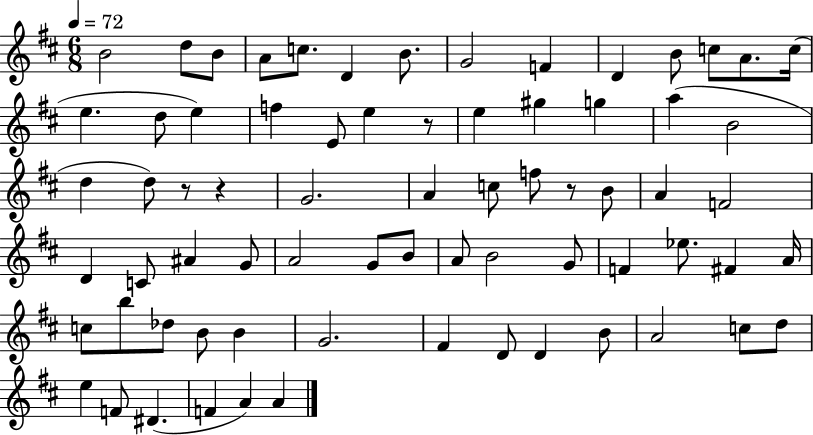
B4/h D5/e B4/e A4/e C5/e. D4/q B4/e. G4/h F4/q D4/q B4/e C5/e A4/e. C5/s E5/q. D5/e E5/q F5/q E4/e E5/q R/e E5/q G#5/q G5/q A5/q B4/h D5/q D5/e R/e R/q G4/h. A4/q C5/e F5/e R/e B4/e A4/q F4/h D4/q C4/e A#4/q G4/e A4/h G4/e B4/e A4/e B4/h G4/e F4/q Eb5/e. F#4/q A4/s C5/e B5/e Db5/e B4/e B4/q G4/h. F#4/q D4/e D4/q B4/e A4/h C5/e D5/e E5/q F4/e D#4/q. F4/q A4/q A4/q